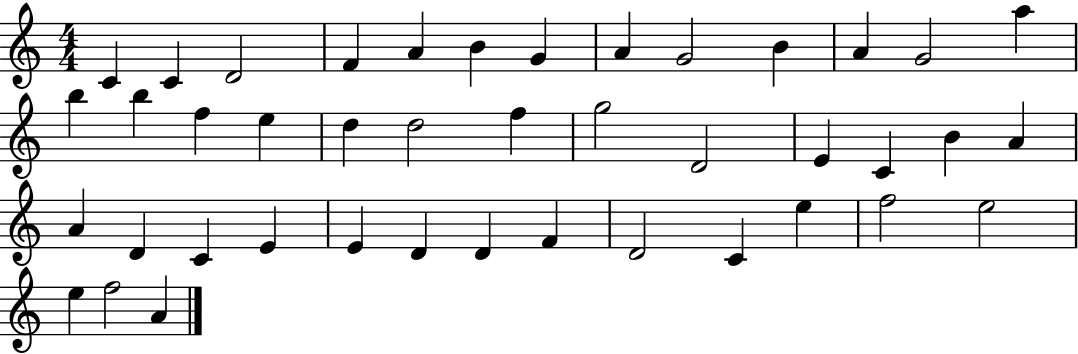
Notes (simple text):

C4/q C4/q D4/h F4/q A4/q B4/q G4/q A4/q G4/h B4/q A4/q G4/h A5/q B5/q B5/q F5/q E5/q D5/q D5/h F5/q G5/h D4/h E4/q C4/q B4/q A4/q A4/q D4/q C4/q E4/q E4/q D4/q D4/q F4/q D4/h C4/q E5/q F5/h E5/h E5/q F5/h A4/q